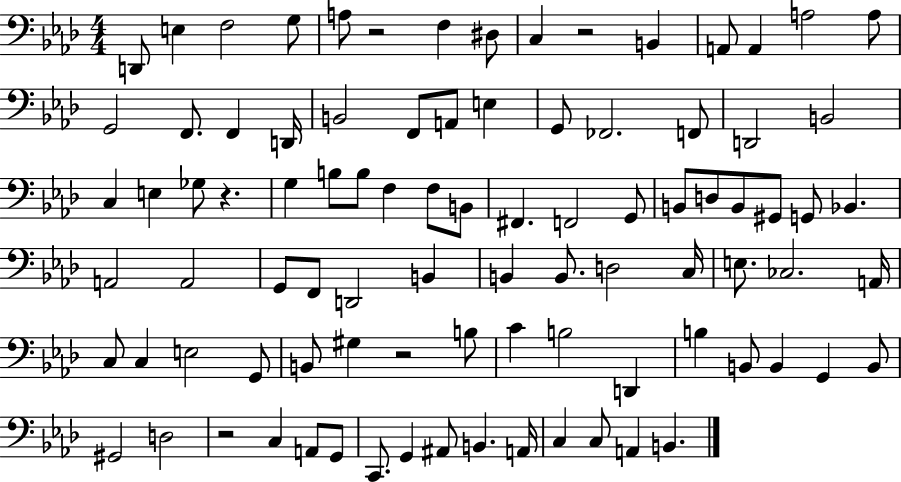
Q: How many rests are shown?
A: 5